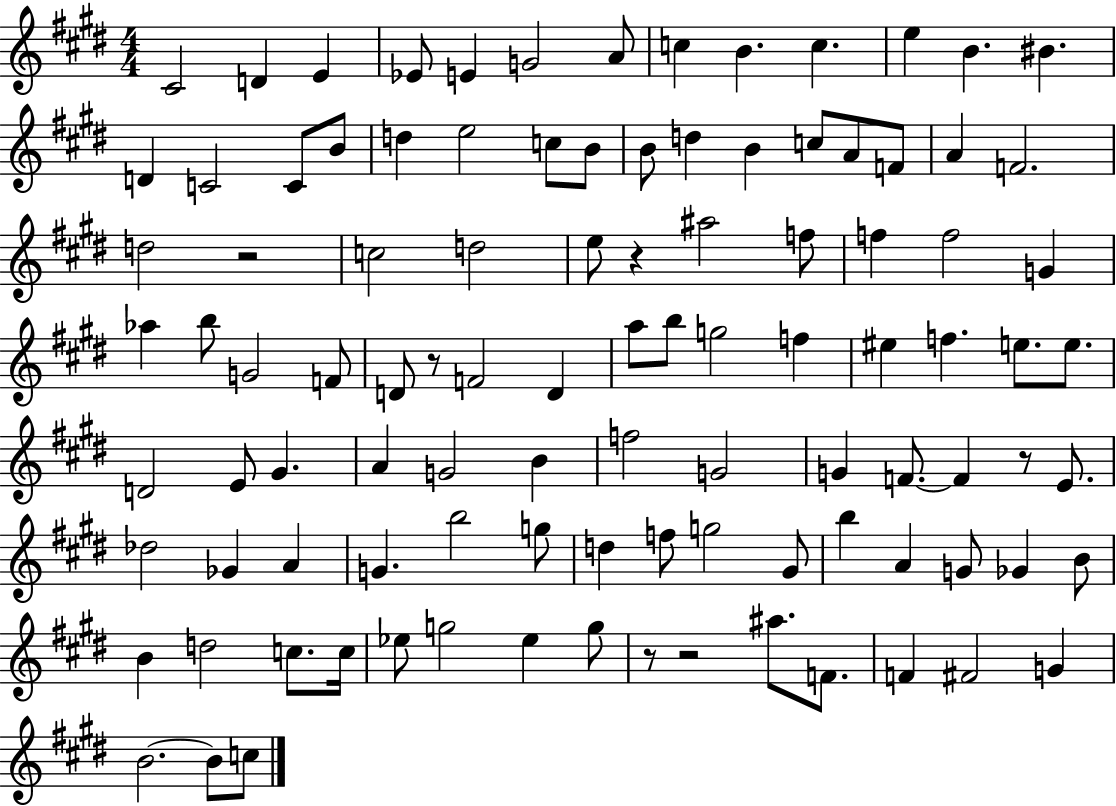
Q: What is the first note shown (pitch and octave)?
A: C#4